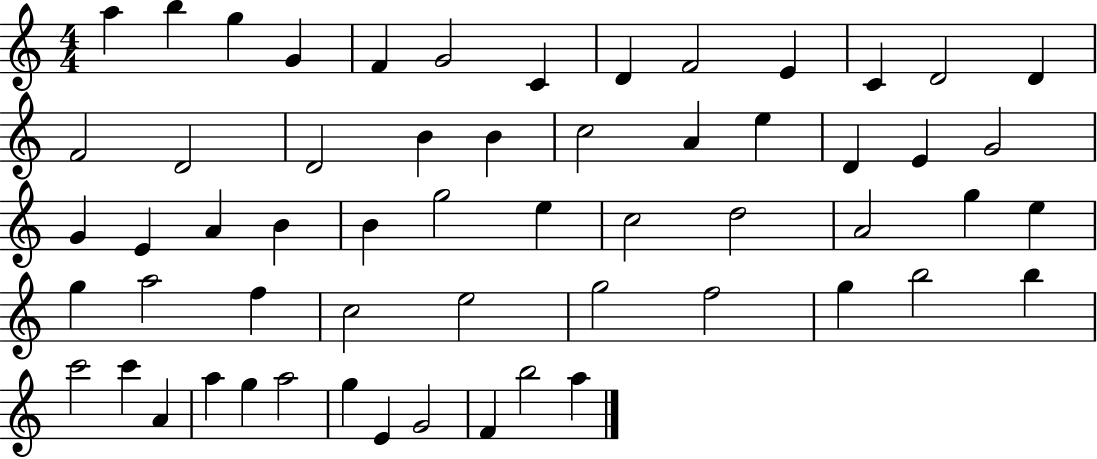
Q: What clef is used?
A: treble